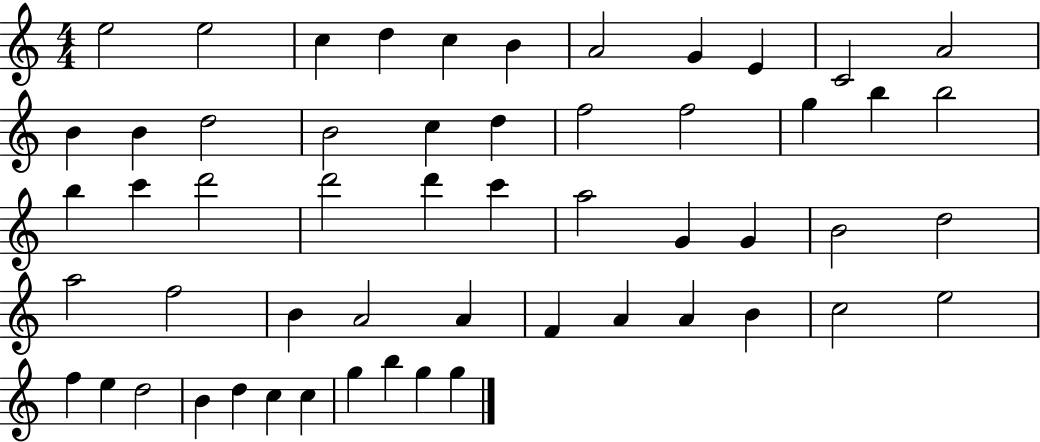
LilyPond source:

{
  \clef treble
  \numericTimeSignature
  \time 4/4
  \key c \major
  e''2 e''2 | c''4 d''4 c''4 b'4 | a'2 g'4 e'4 | c'2 a'2 | \break b'4 b'4 d''2 | b'2 c''4 d''4 | f''2 f''2 | g''4 b''4 b''2 | \break b''4 c'''4 d'''2 | d'''2 d'''4 c'''4 | a''2 g'4 g'4 | b'2 d''2 | \break a''2 f''2 | b'4 a'2 a'4 | f'4 a'4 a'4 b'4 | c''2 e''2 | \break f''4 e''4 d''2 | b'4 d''4 c''4 c''4 | g''4 b''4 g''4 g''4 | \bar "|."
}